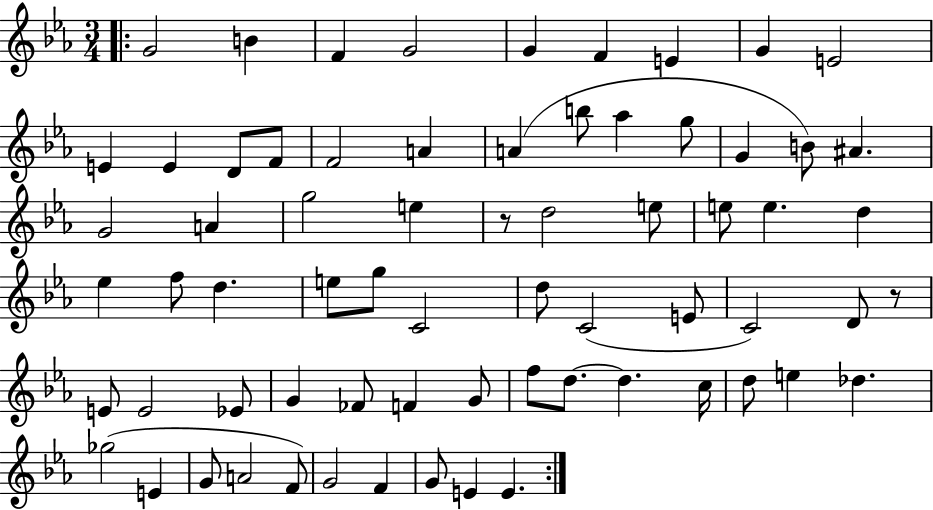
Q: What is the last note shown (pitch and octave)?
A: E4